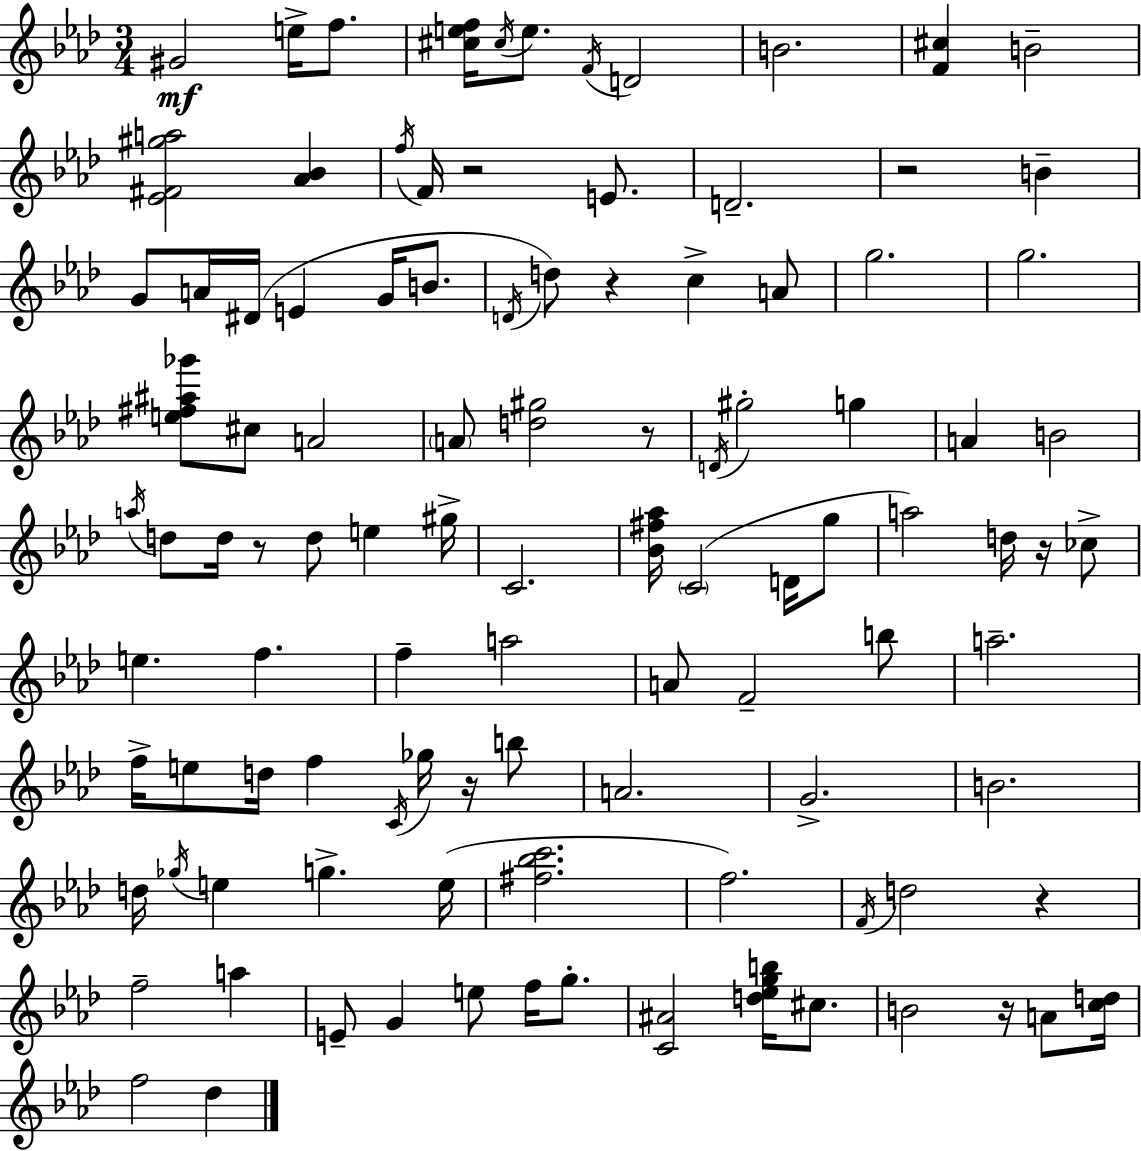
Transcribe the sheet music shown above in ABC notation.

X:1
T:
M:3/4
L:1/8
K:Ab
!mf!^G4 !accent!=e/2 f3/2 | [^c=ef]/2 {/^c/2} =e3/2 {/F/2} =D4 | =B6 | [F^c]2 !tenuto!=B4 |
[E^F^g=a]4 [_AB]2 | {/f/2} F/2 z4 =E3/2 | !tenuto!=D6 | z4 !tenuto!=B2 |
G =A/2 (^D/2 =E2 G/2 =B3/2 | {/=D/2} =d) z2 !accent!c2 =A | g6 | g6 |
[=e^f^a_g'] ^c =A4 | =A [=d^g]4 z | {/=D/2} .^g4 =g2 | =A2 =B4 |
{/=a/2} =d =d/2 z =d =e2 !accent!^g/2 | C6 | [B^fa]/2 (C4 =D/2 g | =a4) =d/2 z/2 !accent!_c |
=e3 f3 | !tenuto!f2 =a4 | =A !tenuto!F4 =b | !tenuto!=a6 |
!accent!f/2 =e =d/2 f2 {/C/2} _g/2 z/2 =b | =A6 | !accent!G6 | =B6 |
=d/2 {/_g/2} =e2 !accent!=g3 (=e/2 | [^fbc']6 | f6) | {/F/2} =d4 z2 |
!tenuto!f4 =a2 | !tenuto!=E G2 =e f/2 .g3/2 | [C^A]4 [=deg=b]/2 ^c3/2 | =B4 z/2 =A [c=d]/2 |
f4 d2 |]